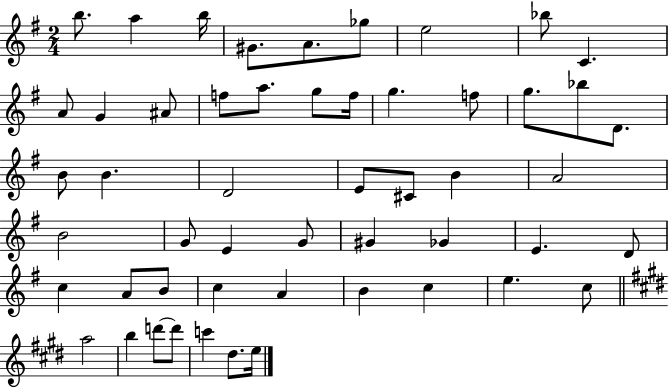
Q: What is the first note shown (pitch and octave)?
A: B5